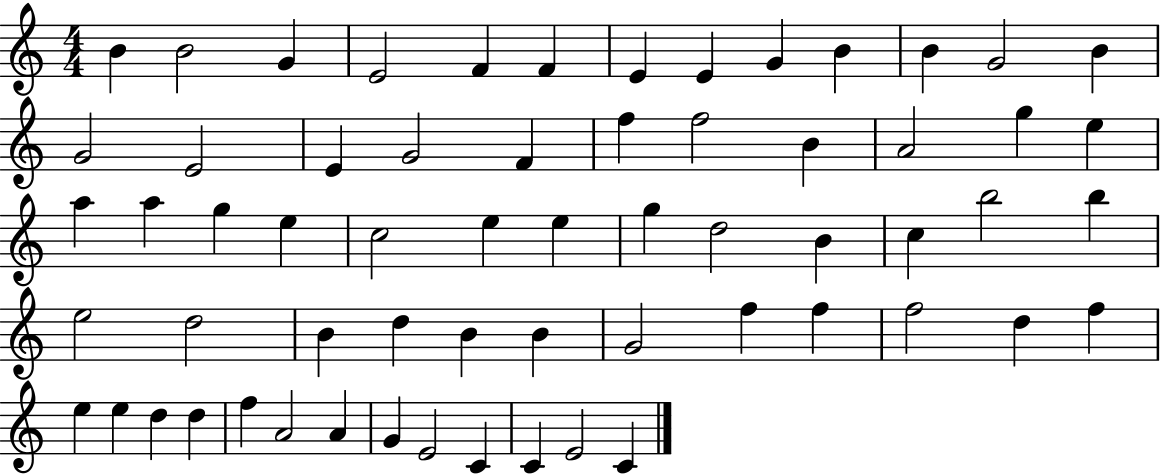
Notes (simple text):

B4/q B4/h G4/q E4/h F4/q F4/q E4/q E4/q G4/q B4/q B4/q G4/h B4/q G4/h E4/h E4/q G4/h F4/q F5/q F5/h B4/q A4/h G5/q E5/q A5/q A5/q G5/q E5/q C5/h E5/q E5/q G5/q D5/h B4/q C5/q B5/h B5/q E5/h D5/h B4/q D5/q B4/q B4/q G4/h F5/q F5/q F5/h D5/q F5/q E5/q E5/q D5/q D5/q F5/q A4/h A4/q G4/q E4/h C4/q C4/q E4/h C4/q